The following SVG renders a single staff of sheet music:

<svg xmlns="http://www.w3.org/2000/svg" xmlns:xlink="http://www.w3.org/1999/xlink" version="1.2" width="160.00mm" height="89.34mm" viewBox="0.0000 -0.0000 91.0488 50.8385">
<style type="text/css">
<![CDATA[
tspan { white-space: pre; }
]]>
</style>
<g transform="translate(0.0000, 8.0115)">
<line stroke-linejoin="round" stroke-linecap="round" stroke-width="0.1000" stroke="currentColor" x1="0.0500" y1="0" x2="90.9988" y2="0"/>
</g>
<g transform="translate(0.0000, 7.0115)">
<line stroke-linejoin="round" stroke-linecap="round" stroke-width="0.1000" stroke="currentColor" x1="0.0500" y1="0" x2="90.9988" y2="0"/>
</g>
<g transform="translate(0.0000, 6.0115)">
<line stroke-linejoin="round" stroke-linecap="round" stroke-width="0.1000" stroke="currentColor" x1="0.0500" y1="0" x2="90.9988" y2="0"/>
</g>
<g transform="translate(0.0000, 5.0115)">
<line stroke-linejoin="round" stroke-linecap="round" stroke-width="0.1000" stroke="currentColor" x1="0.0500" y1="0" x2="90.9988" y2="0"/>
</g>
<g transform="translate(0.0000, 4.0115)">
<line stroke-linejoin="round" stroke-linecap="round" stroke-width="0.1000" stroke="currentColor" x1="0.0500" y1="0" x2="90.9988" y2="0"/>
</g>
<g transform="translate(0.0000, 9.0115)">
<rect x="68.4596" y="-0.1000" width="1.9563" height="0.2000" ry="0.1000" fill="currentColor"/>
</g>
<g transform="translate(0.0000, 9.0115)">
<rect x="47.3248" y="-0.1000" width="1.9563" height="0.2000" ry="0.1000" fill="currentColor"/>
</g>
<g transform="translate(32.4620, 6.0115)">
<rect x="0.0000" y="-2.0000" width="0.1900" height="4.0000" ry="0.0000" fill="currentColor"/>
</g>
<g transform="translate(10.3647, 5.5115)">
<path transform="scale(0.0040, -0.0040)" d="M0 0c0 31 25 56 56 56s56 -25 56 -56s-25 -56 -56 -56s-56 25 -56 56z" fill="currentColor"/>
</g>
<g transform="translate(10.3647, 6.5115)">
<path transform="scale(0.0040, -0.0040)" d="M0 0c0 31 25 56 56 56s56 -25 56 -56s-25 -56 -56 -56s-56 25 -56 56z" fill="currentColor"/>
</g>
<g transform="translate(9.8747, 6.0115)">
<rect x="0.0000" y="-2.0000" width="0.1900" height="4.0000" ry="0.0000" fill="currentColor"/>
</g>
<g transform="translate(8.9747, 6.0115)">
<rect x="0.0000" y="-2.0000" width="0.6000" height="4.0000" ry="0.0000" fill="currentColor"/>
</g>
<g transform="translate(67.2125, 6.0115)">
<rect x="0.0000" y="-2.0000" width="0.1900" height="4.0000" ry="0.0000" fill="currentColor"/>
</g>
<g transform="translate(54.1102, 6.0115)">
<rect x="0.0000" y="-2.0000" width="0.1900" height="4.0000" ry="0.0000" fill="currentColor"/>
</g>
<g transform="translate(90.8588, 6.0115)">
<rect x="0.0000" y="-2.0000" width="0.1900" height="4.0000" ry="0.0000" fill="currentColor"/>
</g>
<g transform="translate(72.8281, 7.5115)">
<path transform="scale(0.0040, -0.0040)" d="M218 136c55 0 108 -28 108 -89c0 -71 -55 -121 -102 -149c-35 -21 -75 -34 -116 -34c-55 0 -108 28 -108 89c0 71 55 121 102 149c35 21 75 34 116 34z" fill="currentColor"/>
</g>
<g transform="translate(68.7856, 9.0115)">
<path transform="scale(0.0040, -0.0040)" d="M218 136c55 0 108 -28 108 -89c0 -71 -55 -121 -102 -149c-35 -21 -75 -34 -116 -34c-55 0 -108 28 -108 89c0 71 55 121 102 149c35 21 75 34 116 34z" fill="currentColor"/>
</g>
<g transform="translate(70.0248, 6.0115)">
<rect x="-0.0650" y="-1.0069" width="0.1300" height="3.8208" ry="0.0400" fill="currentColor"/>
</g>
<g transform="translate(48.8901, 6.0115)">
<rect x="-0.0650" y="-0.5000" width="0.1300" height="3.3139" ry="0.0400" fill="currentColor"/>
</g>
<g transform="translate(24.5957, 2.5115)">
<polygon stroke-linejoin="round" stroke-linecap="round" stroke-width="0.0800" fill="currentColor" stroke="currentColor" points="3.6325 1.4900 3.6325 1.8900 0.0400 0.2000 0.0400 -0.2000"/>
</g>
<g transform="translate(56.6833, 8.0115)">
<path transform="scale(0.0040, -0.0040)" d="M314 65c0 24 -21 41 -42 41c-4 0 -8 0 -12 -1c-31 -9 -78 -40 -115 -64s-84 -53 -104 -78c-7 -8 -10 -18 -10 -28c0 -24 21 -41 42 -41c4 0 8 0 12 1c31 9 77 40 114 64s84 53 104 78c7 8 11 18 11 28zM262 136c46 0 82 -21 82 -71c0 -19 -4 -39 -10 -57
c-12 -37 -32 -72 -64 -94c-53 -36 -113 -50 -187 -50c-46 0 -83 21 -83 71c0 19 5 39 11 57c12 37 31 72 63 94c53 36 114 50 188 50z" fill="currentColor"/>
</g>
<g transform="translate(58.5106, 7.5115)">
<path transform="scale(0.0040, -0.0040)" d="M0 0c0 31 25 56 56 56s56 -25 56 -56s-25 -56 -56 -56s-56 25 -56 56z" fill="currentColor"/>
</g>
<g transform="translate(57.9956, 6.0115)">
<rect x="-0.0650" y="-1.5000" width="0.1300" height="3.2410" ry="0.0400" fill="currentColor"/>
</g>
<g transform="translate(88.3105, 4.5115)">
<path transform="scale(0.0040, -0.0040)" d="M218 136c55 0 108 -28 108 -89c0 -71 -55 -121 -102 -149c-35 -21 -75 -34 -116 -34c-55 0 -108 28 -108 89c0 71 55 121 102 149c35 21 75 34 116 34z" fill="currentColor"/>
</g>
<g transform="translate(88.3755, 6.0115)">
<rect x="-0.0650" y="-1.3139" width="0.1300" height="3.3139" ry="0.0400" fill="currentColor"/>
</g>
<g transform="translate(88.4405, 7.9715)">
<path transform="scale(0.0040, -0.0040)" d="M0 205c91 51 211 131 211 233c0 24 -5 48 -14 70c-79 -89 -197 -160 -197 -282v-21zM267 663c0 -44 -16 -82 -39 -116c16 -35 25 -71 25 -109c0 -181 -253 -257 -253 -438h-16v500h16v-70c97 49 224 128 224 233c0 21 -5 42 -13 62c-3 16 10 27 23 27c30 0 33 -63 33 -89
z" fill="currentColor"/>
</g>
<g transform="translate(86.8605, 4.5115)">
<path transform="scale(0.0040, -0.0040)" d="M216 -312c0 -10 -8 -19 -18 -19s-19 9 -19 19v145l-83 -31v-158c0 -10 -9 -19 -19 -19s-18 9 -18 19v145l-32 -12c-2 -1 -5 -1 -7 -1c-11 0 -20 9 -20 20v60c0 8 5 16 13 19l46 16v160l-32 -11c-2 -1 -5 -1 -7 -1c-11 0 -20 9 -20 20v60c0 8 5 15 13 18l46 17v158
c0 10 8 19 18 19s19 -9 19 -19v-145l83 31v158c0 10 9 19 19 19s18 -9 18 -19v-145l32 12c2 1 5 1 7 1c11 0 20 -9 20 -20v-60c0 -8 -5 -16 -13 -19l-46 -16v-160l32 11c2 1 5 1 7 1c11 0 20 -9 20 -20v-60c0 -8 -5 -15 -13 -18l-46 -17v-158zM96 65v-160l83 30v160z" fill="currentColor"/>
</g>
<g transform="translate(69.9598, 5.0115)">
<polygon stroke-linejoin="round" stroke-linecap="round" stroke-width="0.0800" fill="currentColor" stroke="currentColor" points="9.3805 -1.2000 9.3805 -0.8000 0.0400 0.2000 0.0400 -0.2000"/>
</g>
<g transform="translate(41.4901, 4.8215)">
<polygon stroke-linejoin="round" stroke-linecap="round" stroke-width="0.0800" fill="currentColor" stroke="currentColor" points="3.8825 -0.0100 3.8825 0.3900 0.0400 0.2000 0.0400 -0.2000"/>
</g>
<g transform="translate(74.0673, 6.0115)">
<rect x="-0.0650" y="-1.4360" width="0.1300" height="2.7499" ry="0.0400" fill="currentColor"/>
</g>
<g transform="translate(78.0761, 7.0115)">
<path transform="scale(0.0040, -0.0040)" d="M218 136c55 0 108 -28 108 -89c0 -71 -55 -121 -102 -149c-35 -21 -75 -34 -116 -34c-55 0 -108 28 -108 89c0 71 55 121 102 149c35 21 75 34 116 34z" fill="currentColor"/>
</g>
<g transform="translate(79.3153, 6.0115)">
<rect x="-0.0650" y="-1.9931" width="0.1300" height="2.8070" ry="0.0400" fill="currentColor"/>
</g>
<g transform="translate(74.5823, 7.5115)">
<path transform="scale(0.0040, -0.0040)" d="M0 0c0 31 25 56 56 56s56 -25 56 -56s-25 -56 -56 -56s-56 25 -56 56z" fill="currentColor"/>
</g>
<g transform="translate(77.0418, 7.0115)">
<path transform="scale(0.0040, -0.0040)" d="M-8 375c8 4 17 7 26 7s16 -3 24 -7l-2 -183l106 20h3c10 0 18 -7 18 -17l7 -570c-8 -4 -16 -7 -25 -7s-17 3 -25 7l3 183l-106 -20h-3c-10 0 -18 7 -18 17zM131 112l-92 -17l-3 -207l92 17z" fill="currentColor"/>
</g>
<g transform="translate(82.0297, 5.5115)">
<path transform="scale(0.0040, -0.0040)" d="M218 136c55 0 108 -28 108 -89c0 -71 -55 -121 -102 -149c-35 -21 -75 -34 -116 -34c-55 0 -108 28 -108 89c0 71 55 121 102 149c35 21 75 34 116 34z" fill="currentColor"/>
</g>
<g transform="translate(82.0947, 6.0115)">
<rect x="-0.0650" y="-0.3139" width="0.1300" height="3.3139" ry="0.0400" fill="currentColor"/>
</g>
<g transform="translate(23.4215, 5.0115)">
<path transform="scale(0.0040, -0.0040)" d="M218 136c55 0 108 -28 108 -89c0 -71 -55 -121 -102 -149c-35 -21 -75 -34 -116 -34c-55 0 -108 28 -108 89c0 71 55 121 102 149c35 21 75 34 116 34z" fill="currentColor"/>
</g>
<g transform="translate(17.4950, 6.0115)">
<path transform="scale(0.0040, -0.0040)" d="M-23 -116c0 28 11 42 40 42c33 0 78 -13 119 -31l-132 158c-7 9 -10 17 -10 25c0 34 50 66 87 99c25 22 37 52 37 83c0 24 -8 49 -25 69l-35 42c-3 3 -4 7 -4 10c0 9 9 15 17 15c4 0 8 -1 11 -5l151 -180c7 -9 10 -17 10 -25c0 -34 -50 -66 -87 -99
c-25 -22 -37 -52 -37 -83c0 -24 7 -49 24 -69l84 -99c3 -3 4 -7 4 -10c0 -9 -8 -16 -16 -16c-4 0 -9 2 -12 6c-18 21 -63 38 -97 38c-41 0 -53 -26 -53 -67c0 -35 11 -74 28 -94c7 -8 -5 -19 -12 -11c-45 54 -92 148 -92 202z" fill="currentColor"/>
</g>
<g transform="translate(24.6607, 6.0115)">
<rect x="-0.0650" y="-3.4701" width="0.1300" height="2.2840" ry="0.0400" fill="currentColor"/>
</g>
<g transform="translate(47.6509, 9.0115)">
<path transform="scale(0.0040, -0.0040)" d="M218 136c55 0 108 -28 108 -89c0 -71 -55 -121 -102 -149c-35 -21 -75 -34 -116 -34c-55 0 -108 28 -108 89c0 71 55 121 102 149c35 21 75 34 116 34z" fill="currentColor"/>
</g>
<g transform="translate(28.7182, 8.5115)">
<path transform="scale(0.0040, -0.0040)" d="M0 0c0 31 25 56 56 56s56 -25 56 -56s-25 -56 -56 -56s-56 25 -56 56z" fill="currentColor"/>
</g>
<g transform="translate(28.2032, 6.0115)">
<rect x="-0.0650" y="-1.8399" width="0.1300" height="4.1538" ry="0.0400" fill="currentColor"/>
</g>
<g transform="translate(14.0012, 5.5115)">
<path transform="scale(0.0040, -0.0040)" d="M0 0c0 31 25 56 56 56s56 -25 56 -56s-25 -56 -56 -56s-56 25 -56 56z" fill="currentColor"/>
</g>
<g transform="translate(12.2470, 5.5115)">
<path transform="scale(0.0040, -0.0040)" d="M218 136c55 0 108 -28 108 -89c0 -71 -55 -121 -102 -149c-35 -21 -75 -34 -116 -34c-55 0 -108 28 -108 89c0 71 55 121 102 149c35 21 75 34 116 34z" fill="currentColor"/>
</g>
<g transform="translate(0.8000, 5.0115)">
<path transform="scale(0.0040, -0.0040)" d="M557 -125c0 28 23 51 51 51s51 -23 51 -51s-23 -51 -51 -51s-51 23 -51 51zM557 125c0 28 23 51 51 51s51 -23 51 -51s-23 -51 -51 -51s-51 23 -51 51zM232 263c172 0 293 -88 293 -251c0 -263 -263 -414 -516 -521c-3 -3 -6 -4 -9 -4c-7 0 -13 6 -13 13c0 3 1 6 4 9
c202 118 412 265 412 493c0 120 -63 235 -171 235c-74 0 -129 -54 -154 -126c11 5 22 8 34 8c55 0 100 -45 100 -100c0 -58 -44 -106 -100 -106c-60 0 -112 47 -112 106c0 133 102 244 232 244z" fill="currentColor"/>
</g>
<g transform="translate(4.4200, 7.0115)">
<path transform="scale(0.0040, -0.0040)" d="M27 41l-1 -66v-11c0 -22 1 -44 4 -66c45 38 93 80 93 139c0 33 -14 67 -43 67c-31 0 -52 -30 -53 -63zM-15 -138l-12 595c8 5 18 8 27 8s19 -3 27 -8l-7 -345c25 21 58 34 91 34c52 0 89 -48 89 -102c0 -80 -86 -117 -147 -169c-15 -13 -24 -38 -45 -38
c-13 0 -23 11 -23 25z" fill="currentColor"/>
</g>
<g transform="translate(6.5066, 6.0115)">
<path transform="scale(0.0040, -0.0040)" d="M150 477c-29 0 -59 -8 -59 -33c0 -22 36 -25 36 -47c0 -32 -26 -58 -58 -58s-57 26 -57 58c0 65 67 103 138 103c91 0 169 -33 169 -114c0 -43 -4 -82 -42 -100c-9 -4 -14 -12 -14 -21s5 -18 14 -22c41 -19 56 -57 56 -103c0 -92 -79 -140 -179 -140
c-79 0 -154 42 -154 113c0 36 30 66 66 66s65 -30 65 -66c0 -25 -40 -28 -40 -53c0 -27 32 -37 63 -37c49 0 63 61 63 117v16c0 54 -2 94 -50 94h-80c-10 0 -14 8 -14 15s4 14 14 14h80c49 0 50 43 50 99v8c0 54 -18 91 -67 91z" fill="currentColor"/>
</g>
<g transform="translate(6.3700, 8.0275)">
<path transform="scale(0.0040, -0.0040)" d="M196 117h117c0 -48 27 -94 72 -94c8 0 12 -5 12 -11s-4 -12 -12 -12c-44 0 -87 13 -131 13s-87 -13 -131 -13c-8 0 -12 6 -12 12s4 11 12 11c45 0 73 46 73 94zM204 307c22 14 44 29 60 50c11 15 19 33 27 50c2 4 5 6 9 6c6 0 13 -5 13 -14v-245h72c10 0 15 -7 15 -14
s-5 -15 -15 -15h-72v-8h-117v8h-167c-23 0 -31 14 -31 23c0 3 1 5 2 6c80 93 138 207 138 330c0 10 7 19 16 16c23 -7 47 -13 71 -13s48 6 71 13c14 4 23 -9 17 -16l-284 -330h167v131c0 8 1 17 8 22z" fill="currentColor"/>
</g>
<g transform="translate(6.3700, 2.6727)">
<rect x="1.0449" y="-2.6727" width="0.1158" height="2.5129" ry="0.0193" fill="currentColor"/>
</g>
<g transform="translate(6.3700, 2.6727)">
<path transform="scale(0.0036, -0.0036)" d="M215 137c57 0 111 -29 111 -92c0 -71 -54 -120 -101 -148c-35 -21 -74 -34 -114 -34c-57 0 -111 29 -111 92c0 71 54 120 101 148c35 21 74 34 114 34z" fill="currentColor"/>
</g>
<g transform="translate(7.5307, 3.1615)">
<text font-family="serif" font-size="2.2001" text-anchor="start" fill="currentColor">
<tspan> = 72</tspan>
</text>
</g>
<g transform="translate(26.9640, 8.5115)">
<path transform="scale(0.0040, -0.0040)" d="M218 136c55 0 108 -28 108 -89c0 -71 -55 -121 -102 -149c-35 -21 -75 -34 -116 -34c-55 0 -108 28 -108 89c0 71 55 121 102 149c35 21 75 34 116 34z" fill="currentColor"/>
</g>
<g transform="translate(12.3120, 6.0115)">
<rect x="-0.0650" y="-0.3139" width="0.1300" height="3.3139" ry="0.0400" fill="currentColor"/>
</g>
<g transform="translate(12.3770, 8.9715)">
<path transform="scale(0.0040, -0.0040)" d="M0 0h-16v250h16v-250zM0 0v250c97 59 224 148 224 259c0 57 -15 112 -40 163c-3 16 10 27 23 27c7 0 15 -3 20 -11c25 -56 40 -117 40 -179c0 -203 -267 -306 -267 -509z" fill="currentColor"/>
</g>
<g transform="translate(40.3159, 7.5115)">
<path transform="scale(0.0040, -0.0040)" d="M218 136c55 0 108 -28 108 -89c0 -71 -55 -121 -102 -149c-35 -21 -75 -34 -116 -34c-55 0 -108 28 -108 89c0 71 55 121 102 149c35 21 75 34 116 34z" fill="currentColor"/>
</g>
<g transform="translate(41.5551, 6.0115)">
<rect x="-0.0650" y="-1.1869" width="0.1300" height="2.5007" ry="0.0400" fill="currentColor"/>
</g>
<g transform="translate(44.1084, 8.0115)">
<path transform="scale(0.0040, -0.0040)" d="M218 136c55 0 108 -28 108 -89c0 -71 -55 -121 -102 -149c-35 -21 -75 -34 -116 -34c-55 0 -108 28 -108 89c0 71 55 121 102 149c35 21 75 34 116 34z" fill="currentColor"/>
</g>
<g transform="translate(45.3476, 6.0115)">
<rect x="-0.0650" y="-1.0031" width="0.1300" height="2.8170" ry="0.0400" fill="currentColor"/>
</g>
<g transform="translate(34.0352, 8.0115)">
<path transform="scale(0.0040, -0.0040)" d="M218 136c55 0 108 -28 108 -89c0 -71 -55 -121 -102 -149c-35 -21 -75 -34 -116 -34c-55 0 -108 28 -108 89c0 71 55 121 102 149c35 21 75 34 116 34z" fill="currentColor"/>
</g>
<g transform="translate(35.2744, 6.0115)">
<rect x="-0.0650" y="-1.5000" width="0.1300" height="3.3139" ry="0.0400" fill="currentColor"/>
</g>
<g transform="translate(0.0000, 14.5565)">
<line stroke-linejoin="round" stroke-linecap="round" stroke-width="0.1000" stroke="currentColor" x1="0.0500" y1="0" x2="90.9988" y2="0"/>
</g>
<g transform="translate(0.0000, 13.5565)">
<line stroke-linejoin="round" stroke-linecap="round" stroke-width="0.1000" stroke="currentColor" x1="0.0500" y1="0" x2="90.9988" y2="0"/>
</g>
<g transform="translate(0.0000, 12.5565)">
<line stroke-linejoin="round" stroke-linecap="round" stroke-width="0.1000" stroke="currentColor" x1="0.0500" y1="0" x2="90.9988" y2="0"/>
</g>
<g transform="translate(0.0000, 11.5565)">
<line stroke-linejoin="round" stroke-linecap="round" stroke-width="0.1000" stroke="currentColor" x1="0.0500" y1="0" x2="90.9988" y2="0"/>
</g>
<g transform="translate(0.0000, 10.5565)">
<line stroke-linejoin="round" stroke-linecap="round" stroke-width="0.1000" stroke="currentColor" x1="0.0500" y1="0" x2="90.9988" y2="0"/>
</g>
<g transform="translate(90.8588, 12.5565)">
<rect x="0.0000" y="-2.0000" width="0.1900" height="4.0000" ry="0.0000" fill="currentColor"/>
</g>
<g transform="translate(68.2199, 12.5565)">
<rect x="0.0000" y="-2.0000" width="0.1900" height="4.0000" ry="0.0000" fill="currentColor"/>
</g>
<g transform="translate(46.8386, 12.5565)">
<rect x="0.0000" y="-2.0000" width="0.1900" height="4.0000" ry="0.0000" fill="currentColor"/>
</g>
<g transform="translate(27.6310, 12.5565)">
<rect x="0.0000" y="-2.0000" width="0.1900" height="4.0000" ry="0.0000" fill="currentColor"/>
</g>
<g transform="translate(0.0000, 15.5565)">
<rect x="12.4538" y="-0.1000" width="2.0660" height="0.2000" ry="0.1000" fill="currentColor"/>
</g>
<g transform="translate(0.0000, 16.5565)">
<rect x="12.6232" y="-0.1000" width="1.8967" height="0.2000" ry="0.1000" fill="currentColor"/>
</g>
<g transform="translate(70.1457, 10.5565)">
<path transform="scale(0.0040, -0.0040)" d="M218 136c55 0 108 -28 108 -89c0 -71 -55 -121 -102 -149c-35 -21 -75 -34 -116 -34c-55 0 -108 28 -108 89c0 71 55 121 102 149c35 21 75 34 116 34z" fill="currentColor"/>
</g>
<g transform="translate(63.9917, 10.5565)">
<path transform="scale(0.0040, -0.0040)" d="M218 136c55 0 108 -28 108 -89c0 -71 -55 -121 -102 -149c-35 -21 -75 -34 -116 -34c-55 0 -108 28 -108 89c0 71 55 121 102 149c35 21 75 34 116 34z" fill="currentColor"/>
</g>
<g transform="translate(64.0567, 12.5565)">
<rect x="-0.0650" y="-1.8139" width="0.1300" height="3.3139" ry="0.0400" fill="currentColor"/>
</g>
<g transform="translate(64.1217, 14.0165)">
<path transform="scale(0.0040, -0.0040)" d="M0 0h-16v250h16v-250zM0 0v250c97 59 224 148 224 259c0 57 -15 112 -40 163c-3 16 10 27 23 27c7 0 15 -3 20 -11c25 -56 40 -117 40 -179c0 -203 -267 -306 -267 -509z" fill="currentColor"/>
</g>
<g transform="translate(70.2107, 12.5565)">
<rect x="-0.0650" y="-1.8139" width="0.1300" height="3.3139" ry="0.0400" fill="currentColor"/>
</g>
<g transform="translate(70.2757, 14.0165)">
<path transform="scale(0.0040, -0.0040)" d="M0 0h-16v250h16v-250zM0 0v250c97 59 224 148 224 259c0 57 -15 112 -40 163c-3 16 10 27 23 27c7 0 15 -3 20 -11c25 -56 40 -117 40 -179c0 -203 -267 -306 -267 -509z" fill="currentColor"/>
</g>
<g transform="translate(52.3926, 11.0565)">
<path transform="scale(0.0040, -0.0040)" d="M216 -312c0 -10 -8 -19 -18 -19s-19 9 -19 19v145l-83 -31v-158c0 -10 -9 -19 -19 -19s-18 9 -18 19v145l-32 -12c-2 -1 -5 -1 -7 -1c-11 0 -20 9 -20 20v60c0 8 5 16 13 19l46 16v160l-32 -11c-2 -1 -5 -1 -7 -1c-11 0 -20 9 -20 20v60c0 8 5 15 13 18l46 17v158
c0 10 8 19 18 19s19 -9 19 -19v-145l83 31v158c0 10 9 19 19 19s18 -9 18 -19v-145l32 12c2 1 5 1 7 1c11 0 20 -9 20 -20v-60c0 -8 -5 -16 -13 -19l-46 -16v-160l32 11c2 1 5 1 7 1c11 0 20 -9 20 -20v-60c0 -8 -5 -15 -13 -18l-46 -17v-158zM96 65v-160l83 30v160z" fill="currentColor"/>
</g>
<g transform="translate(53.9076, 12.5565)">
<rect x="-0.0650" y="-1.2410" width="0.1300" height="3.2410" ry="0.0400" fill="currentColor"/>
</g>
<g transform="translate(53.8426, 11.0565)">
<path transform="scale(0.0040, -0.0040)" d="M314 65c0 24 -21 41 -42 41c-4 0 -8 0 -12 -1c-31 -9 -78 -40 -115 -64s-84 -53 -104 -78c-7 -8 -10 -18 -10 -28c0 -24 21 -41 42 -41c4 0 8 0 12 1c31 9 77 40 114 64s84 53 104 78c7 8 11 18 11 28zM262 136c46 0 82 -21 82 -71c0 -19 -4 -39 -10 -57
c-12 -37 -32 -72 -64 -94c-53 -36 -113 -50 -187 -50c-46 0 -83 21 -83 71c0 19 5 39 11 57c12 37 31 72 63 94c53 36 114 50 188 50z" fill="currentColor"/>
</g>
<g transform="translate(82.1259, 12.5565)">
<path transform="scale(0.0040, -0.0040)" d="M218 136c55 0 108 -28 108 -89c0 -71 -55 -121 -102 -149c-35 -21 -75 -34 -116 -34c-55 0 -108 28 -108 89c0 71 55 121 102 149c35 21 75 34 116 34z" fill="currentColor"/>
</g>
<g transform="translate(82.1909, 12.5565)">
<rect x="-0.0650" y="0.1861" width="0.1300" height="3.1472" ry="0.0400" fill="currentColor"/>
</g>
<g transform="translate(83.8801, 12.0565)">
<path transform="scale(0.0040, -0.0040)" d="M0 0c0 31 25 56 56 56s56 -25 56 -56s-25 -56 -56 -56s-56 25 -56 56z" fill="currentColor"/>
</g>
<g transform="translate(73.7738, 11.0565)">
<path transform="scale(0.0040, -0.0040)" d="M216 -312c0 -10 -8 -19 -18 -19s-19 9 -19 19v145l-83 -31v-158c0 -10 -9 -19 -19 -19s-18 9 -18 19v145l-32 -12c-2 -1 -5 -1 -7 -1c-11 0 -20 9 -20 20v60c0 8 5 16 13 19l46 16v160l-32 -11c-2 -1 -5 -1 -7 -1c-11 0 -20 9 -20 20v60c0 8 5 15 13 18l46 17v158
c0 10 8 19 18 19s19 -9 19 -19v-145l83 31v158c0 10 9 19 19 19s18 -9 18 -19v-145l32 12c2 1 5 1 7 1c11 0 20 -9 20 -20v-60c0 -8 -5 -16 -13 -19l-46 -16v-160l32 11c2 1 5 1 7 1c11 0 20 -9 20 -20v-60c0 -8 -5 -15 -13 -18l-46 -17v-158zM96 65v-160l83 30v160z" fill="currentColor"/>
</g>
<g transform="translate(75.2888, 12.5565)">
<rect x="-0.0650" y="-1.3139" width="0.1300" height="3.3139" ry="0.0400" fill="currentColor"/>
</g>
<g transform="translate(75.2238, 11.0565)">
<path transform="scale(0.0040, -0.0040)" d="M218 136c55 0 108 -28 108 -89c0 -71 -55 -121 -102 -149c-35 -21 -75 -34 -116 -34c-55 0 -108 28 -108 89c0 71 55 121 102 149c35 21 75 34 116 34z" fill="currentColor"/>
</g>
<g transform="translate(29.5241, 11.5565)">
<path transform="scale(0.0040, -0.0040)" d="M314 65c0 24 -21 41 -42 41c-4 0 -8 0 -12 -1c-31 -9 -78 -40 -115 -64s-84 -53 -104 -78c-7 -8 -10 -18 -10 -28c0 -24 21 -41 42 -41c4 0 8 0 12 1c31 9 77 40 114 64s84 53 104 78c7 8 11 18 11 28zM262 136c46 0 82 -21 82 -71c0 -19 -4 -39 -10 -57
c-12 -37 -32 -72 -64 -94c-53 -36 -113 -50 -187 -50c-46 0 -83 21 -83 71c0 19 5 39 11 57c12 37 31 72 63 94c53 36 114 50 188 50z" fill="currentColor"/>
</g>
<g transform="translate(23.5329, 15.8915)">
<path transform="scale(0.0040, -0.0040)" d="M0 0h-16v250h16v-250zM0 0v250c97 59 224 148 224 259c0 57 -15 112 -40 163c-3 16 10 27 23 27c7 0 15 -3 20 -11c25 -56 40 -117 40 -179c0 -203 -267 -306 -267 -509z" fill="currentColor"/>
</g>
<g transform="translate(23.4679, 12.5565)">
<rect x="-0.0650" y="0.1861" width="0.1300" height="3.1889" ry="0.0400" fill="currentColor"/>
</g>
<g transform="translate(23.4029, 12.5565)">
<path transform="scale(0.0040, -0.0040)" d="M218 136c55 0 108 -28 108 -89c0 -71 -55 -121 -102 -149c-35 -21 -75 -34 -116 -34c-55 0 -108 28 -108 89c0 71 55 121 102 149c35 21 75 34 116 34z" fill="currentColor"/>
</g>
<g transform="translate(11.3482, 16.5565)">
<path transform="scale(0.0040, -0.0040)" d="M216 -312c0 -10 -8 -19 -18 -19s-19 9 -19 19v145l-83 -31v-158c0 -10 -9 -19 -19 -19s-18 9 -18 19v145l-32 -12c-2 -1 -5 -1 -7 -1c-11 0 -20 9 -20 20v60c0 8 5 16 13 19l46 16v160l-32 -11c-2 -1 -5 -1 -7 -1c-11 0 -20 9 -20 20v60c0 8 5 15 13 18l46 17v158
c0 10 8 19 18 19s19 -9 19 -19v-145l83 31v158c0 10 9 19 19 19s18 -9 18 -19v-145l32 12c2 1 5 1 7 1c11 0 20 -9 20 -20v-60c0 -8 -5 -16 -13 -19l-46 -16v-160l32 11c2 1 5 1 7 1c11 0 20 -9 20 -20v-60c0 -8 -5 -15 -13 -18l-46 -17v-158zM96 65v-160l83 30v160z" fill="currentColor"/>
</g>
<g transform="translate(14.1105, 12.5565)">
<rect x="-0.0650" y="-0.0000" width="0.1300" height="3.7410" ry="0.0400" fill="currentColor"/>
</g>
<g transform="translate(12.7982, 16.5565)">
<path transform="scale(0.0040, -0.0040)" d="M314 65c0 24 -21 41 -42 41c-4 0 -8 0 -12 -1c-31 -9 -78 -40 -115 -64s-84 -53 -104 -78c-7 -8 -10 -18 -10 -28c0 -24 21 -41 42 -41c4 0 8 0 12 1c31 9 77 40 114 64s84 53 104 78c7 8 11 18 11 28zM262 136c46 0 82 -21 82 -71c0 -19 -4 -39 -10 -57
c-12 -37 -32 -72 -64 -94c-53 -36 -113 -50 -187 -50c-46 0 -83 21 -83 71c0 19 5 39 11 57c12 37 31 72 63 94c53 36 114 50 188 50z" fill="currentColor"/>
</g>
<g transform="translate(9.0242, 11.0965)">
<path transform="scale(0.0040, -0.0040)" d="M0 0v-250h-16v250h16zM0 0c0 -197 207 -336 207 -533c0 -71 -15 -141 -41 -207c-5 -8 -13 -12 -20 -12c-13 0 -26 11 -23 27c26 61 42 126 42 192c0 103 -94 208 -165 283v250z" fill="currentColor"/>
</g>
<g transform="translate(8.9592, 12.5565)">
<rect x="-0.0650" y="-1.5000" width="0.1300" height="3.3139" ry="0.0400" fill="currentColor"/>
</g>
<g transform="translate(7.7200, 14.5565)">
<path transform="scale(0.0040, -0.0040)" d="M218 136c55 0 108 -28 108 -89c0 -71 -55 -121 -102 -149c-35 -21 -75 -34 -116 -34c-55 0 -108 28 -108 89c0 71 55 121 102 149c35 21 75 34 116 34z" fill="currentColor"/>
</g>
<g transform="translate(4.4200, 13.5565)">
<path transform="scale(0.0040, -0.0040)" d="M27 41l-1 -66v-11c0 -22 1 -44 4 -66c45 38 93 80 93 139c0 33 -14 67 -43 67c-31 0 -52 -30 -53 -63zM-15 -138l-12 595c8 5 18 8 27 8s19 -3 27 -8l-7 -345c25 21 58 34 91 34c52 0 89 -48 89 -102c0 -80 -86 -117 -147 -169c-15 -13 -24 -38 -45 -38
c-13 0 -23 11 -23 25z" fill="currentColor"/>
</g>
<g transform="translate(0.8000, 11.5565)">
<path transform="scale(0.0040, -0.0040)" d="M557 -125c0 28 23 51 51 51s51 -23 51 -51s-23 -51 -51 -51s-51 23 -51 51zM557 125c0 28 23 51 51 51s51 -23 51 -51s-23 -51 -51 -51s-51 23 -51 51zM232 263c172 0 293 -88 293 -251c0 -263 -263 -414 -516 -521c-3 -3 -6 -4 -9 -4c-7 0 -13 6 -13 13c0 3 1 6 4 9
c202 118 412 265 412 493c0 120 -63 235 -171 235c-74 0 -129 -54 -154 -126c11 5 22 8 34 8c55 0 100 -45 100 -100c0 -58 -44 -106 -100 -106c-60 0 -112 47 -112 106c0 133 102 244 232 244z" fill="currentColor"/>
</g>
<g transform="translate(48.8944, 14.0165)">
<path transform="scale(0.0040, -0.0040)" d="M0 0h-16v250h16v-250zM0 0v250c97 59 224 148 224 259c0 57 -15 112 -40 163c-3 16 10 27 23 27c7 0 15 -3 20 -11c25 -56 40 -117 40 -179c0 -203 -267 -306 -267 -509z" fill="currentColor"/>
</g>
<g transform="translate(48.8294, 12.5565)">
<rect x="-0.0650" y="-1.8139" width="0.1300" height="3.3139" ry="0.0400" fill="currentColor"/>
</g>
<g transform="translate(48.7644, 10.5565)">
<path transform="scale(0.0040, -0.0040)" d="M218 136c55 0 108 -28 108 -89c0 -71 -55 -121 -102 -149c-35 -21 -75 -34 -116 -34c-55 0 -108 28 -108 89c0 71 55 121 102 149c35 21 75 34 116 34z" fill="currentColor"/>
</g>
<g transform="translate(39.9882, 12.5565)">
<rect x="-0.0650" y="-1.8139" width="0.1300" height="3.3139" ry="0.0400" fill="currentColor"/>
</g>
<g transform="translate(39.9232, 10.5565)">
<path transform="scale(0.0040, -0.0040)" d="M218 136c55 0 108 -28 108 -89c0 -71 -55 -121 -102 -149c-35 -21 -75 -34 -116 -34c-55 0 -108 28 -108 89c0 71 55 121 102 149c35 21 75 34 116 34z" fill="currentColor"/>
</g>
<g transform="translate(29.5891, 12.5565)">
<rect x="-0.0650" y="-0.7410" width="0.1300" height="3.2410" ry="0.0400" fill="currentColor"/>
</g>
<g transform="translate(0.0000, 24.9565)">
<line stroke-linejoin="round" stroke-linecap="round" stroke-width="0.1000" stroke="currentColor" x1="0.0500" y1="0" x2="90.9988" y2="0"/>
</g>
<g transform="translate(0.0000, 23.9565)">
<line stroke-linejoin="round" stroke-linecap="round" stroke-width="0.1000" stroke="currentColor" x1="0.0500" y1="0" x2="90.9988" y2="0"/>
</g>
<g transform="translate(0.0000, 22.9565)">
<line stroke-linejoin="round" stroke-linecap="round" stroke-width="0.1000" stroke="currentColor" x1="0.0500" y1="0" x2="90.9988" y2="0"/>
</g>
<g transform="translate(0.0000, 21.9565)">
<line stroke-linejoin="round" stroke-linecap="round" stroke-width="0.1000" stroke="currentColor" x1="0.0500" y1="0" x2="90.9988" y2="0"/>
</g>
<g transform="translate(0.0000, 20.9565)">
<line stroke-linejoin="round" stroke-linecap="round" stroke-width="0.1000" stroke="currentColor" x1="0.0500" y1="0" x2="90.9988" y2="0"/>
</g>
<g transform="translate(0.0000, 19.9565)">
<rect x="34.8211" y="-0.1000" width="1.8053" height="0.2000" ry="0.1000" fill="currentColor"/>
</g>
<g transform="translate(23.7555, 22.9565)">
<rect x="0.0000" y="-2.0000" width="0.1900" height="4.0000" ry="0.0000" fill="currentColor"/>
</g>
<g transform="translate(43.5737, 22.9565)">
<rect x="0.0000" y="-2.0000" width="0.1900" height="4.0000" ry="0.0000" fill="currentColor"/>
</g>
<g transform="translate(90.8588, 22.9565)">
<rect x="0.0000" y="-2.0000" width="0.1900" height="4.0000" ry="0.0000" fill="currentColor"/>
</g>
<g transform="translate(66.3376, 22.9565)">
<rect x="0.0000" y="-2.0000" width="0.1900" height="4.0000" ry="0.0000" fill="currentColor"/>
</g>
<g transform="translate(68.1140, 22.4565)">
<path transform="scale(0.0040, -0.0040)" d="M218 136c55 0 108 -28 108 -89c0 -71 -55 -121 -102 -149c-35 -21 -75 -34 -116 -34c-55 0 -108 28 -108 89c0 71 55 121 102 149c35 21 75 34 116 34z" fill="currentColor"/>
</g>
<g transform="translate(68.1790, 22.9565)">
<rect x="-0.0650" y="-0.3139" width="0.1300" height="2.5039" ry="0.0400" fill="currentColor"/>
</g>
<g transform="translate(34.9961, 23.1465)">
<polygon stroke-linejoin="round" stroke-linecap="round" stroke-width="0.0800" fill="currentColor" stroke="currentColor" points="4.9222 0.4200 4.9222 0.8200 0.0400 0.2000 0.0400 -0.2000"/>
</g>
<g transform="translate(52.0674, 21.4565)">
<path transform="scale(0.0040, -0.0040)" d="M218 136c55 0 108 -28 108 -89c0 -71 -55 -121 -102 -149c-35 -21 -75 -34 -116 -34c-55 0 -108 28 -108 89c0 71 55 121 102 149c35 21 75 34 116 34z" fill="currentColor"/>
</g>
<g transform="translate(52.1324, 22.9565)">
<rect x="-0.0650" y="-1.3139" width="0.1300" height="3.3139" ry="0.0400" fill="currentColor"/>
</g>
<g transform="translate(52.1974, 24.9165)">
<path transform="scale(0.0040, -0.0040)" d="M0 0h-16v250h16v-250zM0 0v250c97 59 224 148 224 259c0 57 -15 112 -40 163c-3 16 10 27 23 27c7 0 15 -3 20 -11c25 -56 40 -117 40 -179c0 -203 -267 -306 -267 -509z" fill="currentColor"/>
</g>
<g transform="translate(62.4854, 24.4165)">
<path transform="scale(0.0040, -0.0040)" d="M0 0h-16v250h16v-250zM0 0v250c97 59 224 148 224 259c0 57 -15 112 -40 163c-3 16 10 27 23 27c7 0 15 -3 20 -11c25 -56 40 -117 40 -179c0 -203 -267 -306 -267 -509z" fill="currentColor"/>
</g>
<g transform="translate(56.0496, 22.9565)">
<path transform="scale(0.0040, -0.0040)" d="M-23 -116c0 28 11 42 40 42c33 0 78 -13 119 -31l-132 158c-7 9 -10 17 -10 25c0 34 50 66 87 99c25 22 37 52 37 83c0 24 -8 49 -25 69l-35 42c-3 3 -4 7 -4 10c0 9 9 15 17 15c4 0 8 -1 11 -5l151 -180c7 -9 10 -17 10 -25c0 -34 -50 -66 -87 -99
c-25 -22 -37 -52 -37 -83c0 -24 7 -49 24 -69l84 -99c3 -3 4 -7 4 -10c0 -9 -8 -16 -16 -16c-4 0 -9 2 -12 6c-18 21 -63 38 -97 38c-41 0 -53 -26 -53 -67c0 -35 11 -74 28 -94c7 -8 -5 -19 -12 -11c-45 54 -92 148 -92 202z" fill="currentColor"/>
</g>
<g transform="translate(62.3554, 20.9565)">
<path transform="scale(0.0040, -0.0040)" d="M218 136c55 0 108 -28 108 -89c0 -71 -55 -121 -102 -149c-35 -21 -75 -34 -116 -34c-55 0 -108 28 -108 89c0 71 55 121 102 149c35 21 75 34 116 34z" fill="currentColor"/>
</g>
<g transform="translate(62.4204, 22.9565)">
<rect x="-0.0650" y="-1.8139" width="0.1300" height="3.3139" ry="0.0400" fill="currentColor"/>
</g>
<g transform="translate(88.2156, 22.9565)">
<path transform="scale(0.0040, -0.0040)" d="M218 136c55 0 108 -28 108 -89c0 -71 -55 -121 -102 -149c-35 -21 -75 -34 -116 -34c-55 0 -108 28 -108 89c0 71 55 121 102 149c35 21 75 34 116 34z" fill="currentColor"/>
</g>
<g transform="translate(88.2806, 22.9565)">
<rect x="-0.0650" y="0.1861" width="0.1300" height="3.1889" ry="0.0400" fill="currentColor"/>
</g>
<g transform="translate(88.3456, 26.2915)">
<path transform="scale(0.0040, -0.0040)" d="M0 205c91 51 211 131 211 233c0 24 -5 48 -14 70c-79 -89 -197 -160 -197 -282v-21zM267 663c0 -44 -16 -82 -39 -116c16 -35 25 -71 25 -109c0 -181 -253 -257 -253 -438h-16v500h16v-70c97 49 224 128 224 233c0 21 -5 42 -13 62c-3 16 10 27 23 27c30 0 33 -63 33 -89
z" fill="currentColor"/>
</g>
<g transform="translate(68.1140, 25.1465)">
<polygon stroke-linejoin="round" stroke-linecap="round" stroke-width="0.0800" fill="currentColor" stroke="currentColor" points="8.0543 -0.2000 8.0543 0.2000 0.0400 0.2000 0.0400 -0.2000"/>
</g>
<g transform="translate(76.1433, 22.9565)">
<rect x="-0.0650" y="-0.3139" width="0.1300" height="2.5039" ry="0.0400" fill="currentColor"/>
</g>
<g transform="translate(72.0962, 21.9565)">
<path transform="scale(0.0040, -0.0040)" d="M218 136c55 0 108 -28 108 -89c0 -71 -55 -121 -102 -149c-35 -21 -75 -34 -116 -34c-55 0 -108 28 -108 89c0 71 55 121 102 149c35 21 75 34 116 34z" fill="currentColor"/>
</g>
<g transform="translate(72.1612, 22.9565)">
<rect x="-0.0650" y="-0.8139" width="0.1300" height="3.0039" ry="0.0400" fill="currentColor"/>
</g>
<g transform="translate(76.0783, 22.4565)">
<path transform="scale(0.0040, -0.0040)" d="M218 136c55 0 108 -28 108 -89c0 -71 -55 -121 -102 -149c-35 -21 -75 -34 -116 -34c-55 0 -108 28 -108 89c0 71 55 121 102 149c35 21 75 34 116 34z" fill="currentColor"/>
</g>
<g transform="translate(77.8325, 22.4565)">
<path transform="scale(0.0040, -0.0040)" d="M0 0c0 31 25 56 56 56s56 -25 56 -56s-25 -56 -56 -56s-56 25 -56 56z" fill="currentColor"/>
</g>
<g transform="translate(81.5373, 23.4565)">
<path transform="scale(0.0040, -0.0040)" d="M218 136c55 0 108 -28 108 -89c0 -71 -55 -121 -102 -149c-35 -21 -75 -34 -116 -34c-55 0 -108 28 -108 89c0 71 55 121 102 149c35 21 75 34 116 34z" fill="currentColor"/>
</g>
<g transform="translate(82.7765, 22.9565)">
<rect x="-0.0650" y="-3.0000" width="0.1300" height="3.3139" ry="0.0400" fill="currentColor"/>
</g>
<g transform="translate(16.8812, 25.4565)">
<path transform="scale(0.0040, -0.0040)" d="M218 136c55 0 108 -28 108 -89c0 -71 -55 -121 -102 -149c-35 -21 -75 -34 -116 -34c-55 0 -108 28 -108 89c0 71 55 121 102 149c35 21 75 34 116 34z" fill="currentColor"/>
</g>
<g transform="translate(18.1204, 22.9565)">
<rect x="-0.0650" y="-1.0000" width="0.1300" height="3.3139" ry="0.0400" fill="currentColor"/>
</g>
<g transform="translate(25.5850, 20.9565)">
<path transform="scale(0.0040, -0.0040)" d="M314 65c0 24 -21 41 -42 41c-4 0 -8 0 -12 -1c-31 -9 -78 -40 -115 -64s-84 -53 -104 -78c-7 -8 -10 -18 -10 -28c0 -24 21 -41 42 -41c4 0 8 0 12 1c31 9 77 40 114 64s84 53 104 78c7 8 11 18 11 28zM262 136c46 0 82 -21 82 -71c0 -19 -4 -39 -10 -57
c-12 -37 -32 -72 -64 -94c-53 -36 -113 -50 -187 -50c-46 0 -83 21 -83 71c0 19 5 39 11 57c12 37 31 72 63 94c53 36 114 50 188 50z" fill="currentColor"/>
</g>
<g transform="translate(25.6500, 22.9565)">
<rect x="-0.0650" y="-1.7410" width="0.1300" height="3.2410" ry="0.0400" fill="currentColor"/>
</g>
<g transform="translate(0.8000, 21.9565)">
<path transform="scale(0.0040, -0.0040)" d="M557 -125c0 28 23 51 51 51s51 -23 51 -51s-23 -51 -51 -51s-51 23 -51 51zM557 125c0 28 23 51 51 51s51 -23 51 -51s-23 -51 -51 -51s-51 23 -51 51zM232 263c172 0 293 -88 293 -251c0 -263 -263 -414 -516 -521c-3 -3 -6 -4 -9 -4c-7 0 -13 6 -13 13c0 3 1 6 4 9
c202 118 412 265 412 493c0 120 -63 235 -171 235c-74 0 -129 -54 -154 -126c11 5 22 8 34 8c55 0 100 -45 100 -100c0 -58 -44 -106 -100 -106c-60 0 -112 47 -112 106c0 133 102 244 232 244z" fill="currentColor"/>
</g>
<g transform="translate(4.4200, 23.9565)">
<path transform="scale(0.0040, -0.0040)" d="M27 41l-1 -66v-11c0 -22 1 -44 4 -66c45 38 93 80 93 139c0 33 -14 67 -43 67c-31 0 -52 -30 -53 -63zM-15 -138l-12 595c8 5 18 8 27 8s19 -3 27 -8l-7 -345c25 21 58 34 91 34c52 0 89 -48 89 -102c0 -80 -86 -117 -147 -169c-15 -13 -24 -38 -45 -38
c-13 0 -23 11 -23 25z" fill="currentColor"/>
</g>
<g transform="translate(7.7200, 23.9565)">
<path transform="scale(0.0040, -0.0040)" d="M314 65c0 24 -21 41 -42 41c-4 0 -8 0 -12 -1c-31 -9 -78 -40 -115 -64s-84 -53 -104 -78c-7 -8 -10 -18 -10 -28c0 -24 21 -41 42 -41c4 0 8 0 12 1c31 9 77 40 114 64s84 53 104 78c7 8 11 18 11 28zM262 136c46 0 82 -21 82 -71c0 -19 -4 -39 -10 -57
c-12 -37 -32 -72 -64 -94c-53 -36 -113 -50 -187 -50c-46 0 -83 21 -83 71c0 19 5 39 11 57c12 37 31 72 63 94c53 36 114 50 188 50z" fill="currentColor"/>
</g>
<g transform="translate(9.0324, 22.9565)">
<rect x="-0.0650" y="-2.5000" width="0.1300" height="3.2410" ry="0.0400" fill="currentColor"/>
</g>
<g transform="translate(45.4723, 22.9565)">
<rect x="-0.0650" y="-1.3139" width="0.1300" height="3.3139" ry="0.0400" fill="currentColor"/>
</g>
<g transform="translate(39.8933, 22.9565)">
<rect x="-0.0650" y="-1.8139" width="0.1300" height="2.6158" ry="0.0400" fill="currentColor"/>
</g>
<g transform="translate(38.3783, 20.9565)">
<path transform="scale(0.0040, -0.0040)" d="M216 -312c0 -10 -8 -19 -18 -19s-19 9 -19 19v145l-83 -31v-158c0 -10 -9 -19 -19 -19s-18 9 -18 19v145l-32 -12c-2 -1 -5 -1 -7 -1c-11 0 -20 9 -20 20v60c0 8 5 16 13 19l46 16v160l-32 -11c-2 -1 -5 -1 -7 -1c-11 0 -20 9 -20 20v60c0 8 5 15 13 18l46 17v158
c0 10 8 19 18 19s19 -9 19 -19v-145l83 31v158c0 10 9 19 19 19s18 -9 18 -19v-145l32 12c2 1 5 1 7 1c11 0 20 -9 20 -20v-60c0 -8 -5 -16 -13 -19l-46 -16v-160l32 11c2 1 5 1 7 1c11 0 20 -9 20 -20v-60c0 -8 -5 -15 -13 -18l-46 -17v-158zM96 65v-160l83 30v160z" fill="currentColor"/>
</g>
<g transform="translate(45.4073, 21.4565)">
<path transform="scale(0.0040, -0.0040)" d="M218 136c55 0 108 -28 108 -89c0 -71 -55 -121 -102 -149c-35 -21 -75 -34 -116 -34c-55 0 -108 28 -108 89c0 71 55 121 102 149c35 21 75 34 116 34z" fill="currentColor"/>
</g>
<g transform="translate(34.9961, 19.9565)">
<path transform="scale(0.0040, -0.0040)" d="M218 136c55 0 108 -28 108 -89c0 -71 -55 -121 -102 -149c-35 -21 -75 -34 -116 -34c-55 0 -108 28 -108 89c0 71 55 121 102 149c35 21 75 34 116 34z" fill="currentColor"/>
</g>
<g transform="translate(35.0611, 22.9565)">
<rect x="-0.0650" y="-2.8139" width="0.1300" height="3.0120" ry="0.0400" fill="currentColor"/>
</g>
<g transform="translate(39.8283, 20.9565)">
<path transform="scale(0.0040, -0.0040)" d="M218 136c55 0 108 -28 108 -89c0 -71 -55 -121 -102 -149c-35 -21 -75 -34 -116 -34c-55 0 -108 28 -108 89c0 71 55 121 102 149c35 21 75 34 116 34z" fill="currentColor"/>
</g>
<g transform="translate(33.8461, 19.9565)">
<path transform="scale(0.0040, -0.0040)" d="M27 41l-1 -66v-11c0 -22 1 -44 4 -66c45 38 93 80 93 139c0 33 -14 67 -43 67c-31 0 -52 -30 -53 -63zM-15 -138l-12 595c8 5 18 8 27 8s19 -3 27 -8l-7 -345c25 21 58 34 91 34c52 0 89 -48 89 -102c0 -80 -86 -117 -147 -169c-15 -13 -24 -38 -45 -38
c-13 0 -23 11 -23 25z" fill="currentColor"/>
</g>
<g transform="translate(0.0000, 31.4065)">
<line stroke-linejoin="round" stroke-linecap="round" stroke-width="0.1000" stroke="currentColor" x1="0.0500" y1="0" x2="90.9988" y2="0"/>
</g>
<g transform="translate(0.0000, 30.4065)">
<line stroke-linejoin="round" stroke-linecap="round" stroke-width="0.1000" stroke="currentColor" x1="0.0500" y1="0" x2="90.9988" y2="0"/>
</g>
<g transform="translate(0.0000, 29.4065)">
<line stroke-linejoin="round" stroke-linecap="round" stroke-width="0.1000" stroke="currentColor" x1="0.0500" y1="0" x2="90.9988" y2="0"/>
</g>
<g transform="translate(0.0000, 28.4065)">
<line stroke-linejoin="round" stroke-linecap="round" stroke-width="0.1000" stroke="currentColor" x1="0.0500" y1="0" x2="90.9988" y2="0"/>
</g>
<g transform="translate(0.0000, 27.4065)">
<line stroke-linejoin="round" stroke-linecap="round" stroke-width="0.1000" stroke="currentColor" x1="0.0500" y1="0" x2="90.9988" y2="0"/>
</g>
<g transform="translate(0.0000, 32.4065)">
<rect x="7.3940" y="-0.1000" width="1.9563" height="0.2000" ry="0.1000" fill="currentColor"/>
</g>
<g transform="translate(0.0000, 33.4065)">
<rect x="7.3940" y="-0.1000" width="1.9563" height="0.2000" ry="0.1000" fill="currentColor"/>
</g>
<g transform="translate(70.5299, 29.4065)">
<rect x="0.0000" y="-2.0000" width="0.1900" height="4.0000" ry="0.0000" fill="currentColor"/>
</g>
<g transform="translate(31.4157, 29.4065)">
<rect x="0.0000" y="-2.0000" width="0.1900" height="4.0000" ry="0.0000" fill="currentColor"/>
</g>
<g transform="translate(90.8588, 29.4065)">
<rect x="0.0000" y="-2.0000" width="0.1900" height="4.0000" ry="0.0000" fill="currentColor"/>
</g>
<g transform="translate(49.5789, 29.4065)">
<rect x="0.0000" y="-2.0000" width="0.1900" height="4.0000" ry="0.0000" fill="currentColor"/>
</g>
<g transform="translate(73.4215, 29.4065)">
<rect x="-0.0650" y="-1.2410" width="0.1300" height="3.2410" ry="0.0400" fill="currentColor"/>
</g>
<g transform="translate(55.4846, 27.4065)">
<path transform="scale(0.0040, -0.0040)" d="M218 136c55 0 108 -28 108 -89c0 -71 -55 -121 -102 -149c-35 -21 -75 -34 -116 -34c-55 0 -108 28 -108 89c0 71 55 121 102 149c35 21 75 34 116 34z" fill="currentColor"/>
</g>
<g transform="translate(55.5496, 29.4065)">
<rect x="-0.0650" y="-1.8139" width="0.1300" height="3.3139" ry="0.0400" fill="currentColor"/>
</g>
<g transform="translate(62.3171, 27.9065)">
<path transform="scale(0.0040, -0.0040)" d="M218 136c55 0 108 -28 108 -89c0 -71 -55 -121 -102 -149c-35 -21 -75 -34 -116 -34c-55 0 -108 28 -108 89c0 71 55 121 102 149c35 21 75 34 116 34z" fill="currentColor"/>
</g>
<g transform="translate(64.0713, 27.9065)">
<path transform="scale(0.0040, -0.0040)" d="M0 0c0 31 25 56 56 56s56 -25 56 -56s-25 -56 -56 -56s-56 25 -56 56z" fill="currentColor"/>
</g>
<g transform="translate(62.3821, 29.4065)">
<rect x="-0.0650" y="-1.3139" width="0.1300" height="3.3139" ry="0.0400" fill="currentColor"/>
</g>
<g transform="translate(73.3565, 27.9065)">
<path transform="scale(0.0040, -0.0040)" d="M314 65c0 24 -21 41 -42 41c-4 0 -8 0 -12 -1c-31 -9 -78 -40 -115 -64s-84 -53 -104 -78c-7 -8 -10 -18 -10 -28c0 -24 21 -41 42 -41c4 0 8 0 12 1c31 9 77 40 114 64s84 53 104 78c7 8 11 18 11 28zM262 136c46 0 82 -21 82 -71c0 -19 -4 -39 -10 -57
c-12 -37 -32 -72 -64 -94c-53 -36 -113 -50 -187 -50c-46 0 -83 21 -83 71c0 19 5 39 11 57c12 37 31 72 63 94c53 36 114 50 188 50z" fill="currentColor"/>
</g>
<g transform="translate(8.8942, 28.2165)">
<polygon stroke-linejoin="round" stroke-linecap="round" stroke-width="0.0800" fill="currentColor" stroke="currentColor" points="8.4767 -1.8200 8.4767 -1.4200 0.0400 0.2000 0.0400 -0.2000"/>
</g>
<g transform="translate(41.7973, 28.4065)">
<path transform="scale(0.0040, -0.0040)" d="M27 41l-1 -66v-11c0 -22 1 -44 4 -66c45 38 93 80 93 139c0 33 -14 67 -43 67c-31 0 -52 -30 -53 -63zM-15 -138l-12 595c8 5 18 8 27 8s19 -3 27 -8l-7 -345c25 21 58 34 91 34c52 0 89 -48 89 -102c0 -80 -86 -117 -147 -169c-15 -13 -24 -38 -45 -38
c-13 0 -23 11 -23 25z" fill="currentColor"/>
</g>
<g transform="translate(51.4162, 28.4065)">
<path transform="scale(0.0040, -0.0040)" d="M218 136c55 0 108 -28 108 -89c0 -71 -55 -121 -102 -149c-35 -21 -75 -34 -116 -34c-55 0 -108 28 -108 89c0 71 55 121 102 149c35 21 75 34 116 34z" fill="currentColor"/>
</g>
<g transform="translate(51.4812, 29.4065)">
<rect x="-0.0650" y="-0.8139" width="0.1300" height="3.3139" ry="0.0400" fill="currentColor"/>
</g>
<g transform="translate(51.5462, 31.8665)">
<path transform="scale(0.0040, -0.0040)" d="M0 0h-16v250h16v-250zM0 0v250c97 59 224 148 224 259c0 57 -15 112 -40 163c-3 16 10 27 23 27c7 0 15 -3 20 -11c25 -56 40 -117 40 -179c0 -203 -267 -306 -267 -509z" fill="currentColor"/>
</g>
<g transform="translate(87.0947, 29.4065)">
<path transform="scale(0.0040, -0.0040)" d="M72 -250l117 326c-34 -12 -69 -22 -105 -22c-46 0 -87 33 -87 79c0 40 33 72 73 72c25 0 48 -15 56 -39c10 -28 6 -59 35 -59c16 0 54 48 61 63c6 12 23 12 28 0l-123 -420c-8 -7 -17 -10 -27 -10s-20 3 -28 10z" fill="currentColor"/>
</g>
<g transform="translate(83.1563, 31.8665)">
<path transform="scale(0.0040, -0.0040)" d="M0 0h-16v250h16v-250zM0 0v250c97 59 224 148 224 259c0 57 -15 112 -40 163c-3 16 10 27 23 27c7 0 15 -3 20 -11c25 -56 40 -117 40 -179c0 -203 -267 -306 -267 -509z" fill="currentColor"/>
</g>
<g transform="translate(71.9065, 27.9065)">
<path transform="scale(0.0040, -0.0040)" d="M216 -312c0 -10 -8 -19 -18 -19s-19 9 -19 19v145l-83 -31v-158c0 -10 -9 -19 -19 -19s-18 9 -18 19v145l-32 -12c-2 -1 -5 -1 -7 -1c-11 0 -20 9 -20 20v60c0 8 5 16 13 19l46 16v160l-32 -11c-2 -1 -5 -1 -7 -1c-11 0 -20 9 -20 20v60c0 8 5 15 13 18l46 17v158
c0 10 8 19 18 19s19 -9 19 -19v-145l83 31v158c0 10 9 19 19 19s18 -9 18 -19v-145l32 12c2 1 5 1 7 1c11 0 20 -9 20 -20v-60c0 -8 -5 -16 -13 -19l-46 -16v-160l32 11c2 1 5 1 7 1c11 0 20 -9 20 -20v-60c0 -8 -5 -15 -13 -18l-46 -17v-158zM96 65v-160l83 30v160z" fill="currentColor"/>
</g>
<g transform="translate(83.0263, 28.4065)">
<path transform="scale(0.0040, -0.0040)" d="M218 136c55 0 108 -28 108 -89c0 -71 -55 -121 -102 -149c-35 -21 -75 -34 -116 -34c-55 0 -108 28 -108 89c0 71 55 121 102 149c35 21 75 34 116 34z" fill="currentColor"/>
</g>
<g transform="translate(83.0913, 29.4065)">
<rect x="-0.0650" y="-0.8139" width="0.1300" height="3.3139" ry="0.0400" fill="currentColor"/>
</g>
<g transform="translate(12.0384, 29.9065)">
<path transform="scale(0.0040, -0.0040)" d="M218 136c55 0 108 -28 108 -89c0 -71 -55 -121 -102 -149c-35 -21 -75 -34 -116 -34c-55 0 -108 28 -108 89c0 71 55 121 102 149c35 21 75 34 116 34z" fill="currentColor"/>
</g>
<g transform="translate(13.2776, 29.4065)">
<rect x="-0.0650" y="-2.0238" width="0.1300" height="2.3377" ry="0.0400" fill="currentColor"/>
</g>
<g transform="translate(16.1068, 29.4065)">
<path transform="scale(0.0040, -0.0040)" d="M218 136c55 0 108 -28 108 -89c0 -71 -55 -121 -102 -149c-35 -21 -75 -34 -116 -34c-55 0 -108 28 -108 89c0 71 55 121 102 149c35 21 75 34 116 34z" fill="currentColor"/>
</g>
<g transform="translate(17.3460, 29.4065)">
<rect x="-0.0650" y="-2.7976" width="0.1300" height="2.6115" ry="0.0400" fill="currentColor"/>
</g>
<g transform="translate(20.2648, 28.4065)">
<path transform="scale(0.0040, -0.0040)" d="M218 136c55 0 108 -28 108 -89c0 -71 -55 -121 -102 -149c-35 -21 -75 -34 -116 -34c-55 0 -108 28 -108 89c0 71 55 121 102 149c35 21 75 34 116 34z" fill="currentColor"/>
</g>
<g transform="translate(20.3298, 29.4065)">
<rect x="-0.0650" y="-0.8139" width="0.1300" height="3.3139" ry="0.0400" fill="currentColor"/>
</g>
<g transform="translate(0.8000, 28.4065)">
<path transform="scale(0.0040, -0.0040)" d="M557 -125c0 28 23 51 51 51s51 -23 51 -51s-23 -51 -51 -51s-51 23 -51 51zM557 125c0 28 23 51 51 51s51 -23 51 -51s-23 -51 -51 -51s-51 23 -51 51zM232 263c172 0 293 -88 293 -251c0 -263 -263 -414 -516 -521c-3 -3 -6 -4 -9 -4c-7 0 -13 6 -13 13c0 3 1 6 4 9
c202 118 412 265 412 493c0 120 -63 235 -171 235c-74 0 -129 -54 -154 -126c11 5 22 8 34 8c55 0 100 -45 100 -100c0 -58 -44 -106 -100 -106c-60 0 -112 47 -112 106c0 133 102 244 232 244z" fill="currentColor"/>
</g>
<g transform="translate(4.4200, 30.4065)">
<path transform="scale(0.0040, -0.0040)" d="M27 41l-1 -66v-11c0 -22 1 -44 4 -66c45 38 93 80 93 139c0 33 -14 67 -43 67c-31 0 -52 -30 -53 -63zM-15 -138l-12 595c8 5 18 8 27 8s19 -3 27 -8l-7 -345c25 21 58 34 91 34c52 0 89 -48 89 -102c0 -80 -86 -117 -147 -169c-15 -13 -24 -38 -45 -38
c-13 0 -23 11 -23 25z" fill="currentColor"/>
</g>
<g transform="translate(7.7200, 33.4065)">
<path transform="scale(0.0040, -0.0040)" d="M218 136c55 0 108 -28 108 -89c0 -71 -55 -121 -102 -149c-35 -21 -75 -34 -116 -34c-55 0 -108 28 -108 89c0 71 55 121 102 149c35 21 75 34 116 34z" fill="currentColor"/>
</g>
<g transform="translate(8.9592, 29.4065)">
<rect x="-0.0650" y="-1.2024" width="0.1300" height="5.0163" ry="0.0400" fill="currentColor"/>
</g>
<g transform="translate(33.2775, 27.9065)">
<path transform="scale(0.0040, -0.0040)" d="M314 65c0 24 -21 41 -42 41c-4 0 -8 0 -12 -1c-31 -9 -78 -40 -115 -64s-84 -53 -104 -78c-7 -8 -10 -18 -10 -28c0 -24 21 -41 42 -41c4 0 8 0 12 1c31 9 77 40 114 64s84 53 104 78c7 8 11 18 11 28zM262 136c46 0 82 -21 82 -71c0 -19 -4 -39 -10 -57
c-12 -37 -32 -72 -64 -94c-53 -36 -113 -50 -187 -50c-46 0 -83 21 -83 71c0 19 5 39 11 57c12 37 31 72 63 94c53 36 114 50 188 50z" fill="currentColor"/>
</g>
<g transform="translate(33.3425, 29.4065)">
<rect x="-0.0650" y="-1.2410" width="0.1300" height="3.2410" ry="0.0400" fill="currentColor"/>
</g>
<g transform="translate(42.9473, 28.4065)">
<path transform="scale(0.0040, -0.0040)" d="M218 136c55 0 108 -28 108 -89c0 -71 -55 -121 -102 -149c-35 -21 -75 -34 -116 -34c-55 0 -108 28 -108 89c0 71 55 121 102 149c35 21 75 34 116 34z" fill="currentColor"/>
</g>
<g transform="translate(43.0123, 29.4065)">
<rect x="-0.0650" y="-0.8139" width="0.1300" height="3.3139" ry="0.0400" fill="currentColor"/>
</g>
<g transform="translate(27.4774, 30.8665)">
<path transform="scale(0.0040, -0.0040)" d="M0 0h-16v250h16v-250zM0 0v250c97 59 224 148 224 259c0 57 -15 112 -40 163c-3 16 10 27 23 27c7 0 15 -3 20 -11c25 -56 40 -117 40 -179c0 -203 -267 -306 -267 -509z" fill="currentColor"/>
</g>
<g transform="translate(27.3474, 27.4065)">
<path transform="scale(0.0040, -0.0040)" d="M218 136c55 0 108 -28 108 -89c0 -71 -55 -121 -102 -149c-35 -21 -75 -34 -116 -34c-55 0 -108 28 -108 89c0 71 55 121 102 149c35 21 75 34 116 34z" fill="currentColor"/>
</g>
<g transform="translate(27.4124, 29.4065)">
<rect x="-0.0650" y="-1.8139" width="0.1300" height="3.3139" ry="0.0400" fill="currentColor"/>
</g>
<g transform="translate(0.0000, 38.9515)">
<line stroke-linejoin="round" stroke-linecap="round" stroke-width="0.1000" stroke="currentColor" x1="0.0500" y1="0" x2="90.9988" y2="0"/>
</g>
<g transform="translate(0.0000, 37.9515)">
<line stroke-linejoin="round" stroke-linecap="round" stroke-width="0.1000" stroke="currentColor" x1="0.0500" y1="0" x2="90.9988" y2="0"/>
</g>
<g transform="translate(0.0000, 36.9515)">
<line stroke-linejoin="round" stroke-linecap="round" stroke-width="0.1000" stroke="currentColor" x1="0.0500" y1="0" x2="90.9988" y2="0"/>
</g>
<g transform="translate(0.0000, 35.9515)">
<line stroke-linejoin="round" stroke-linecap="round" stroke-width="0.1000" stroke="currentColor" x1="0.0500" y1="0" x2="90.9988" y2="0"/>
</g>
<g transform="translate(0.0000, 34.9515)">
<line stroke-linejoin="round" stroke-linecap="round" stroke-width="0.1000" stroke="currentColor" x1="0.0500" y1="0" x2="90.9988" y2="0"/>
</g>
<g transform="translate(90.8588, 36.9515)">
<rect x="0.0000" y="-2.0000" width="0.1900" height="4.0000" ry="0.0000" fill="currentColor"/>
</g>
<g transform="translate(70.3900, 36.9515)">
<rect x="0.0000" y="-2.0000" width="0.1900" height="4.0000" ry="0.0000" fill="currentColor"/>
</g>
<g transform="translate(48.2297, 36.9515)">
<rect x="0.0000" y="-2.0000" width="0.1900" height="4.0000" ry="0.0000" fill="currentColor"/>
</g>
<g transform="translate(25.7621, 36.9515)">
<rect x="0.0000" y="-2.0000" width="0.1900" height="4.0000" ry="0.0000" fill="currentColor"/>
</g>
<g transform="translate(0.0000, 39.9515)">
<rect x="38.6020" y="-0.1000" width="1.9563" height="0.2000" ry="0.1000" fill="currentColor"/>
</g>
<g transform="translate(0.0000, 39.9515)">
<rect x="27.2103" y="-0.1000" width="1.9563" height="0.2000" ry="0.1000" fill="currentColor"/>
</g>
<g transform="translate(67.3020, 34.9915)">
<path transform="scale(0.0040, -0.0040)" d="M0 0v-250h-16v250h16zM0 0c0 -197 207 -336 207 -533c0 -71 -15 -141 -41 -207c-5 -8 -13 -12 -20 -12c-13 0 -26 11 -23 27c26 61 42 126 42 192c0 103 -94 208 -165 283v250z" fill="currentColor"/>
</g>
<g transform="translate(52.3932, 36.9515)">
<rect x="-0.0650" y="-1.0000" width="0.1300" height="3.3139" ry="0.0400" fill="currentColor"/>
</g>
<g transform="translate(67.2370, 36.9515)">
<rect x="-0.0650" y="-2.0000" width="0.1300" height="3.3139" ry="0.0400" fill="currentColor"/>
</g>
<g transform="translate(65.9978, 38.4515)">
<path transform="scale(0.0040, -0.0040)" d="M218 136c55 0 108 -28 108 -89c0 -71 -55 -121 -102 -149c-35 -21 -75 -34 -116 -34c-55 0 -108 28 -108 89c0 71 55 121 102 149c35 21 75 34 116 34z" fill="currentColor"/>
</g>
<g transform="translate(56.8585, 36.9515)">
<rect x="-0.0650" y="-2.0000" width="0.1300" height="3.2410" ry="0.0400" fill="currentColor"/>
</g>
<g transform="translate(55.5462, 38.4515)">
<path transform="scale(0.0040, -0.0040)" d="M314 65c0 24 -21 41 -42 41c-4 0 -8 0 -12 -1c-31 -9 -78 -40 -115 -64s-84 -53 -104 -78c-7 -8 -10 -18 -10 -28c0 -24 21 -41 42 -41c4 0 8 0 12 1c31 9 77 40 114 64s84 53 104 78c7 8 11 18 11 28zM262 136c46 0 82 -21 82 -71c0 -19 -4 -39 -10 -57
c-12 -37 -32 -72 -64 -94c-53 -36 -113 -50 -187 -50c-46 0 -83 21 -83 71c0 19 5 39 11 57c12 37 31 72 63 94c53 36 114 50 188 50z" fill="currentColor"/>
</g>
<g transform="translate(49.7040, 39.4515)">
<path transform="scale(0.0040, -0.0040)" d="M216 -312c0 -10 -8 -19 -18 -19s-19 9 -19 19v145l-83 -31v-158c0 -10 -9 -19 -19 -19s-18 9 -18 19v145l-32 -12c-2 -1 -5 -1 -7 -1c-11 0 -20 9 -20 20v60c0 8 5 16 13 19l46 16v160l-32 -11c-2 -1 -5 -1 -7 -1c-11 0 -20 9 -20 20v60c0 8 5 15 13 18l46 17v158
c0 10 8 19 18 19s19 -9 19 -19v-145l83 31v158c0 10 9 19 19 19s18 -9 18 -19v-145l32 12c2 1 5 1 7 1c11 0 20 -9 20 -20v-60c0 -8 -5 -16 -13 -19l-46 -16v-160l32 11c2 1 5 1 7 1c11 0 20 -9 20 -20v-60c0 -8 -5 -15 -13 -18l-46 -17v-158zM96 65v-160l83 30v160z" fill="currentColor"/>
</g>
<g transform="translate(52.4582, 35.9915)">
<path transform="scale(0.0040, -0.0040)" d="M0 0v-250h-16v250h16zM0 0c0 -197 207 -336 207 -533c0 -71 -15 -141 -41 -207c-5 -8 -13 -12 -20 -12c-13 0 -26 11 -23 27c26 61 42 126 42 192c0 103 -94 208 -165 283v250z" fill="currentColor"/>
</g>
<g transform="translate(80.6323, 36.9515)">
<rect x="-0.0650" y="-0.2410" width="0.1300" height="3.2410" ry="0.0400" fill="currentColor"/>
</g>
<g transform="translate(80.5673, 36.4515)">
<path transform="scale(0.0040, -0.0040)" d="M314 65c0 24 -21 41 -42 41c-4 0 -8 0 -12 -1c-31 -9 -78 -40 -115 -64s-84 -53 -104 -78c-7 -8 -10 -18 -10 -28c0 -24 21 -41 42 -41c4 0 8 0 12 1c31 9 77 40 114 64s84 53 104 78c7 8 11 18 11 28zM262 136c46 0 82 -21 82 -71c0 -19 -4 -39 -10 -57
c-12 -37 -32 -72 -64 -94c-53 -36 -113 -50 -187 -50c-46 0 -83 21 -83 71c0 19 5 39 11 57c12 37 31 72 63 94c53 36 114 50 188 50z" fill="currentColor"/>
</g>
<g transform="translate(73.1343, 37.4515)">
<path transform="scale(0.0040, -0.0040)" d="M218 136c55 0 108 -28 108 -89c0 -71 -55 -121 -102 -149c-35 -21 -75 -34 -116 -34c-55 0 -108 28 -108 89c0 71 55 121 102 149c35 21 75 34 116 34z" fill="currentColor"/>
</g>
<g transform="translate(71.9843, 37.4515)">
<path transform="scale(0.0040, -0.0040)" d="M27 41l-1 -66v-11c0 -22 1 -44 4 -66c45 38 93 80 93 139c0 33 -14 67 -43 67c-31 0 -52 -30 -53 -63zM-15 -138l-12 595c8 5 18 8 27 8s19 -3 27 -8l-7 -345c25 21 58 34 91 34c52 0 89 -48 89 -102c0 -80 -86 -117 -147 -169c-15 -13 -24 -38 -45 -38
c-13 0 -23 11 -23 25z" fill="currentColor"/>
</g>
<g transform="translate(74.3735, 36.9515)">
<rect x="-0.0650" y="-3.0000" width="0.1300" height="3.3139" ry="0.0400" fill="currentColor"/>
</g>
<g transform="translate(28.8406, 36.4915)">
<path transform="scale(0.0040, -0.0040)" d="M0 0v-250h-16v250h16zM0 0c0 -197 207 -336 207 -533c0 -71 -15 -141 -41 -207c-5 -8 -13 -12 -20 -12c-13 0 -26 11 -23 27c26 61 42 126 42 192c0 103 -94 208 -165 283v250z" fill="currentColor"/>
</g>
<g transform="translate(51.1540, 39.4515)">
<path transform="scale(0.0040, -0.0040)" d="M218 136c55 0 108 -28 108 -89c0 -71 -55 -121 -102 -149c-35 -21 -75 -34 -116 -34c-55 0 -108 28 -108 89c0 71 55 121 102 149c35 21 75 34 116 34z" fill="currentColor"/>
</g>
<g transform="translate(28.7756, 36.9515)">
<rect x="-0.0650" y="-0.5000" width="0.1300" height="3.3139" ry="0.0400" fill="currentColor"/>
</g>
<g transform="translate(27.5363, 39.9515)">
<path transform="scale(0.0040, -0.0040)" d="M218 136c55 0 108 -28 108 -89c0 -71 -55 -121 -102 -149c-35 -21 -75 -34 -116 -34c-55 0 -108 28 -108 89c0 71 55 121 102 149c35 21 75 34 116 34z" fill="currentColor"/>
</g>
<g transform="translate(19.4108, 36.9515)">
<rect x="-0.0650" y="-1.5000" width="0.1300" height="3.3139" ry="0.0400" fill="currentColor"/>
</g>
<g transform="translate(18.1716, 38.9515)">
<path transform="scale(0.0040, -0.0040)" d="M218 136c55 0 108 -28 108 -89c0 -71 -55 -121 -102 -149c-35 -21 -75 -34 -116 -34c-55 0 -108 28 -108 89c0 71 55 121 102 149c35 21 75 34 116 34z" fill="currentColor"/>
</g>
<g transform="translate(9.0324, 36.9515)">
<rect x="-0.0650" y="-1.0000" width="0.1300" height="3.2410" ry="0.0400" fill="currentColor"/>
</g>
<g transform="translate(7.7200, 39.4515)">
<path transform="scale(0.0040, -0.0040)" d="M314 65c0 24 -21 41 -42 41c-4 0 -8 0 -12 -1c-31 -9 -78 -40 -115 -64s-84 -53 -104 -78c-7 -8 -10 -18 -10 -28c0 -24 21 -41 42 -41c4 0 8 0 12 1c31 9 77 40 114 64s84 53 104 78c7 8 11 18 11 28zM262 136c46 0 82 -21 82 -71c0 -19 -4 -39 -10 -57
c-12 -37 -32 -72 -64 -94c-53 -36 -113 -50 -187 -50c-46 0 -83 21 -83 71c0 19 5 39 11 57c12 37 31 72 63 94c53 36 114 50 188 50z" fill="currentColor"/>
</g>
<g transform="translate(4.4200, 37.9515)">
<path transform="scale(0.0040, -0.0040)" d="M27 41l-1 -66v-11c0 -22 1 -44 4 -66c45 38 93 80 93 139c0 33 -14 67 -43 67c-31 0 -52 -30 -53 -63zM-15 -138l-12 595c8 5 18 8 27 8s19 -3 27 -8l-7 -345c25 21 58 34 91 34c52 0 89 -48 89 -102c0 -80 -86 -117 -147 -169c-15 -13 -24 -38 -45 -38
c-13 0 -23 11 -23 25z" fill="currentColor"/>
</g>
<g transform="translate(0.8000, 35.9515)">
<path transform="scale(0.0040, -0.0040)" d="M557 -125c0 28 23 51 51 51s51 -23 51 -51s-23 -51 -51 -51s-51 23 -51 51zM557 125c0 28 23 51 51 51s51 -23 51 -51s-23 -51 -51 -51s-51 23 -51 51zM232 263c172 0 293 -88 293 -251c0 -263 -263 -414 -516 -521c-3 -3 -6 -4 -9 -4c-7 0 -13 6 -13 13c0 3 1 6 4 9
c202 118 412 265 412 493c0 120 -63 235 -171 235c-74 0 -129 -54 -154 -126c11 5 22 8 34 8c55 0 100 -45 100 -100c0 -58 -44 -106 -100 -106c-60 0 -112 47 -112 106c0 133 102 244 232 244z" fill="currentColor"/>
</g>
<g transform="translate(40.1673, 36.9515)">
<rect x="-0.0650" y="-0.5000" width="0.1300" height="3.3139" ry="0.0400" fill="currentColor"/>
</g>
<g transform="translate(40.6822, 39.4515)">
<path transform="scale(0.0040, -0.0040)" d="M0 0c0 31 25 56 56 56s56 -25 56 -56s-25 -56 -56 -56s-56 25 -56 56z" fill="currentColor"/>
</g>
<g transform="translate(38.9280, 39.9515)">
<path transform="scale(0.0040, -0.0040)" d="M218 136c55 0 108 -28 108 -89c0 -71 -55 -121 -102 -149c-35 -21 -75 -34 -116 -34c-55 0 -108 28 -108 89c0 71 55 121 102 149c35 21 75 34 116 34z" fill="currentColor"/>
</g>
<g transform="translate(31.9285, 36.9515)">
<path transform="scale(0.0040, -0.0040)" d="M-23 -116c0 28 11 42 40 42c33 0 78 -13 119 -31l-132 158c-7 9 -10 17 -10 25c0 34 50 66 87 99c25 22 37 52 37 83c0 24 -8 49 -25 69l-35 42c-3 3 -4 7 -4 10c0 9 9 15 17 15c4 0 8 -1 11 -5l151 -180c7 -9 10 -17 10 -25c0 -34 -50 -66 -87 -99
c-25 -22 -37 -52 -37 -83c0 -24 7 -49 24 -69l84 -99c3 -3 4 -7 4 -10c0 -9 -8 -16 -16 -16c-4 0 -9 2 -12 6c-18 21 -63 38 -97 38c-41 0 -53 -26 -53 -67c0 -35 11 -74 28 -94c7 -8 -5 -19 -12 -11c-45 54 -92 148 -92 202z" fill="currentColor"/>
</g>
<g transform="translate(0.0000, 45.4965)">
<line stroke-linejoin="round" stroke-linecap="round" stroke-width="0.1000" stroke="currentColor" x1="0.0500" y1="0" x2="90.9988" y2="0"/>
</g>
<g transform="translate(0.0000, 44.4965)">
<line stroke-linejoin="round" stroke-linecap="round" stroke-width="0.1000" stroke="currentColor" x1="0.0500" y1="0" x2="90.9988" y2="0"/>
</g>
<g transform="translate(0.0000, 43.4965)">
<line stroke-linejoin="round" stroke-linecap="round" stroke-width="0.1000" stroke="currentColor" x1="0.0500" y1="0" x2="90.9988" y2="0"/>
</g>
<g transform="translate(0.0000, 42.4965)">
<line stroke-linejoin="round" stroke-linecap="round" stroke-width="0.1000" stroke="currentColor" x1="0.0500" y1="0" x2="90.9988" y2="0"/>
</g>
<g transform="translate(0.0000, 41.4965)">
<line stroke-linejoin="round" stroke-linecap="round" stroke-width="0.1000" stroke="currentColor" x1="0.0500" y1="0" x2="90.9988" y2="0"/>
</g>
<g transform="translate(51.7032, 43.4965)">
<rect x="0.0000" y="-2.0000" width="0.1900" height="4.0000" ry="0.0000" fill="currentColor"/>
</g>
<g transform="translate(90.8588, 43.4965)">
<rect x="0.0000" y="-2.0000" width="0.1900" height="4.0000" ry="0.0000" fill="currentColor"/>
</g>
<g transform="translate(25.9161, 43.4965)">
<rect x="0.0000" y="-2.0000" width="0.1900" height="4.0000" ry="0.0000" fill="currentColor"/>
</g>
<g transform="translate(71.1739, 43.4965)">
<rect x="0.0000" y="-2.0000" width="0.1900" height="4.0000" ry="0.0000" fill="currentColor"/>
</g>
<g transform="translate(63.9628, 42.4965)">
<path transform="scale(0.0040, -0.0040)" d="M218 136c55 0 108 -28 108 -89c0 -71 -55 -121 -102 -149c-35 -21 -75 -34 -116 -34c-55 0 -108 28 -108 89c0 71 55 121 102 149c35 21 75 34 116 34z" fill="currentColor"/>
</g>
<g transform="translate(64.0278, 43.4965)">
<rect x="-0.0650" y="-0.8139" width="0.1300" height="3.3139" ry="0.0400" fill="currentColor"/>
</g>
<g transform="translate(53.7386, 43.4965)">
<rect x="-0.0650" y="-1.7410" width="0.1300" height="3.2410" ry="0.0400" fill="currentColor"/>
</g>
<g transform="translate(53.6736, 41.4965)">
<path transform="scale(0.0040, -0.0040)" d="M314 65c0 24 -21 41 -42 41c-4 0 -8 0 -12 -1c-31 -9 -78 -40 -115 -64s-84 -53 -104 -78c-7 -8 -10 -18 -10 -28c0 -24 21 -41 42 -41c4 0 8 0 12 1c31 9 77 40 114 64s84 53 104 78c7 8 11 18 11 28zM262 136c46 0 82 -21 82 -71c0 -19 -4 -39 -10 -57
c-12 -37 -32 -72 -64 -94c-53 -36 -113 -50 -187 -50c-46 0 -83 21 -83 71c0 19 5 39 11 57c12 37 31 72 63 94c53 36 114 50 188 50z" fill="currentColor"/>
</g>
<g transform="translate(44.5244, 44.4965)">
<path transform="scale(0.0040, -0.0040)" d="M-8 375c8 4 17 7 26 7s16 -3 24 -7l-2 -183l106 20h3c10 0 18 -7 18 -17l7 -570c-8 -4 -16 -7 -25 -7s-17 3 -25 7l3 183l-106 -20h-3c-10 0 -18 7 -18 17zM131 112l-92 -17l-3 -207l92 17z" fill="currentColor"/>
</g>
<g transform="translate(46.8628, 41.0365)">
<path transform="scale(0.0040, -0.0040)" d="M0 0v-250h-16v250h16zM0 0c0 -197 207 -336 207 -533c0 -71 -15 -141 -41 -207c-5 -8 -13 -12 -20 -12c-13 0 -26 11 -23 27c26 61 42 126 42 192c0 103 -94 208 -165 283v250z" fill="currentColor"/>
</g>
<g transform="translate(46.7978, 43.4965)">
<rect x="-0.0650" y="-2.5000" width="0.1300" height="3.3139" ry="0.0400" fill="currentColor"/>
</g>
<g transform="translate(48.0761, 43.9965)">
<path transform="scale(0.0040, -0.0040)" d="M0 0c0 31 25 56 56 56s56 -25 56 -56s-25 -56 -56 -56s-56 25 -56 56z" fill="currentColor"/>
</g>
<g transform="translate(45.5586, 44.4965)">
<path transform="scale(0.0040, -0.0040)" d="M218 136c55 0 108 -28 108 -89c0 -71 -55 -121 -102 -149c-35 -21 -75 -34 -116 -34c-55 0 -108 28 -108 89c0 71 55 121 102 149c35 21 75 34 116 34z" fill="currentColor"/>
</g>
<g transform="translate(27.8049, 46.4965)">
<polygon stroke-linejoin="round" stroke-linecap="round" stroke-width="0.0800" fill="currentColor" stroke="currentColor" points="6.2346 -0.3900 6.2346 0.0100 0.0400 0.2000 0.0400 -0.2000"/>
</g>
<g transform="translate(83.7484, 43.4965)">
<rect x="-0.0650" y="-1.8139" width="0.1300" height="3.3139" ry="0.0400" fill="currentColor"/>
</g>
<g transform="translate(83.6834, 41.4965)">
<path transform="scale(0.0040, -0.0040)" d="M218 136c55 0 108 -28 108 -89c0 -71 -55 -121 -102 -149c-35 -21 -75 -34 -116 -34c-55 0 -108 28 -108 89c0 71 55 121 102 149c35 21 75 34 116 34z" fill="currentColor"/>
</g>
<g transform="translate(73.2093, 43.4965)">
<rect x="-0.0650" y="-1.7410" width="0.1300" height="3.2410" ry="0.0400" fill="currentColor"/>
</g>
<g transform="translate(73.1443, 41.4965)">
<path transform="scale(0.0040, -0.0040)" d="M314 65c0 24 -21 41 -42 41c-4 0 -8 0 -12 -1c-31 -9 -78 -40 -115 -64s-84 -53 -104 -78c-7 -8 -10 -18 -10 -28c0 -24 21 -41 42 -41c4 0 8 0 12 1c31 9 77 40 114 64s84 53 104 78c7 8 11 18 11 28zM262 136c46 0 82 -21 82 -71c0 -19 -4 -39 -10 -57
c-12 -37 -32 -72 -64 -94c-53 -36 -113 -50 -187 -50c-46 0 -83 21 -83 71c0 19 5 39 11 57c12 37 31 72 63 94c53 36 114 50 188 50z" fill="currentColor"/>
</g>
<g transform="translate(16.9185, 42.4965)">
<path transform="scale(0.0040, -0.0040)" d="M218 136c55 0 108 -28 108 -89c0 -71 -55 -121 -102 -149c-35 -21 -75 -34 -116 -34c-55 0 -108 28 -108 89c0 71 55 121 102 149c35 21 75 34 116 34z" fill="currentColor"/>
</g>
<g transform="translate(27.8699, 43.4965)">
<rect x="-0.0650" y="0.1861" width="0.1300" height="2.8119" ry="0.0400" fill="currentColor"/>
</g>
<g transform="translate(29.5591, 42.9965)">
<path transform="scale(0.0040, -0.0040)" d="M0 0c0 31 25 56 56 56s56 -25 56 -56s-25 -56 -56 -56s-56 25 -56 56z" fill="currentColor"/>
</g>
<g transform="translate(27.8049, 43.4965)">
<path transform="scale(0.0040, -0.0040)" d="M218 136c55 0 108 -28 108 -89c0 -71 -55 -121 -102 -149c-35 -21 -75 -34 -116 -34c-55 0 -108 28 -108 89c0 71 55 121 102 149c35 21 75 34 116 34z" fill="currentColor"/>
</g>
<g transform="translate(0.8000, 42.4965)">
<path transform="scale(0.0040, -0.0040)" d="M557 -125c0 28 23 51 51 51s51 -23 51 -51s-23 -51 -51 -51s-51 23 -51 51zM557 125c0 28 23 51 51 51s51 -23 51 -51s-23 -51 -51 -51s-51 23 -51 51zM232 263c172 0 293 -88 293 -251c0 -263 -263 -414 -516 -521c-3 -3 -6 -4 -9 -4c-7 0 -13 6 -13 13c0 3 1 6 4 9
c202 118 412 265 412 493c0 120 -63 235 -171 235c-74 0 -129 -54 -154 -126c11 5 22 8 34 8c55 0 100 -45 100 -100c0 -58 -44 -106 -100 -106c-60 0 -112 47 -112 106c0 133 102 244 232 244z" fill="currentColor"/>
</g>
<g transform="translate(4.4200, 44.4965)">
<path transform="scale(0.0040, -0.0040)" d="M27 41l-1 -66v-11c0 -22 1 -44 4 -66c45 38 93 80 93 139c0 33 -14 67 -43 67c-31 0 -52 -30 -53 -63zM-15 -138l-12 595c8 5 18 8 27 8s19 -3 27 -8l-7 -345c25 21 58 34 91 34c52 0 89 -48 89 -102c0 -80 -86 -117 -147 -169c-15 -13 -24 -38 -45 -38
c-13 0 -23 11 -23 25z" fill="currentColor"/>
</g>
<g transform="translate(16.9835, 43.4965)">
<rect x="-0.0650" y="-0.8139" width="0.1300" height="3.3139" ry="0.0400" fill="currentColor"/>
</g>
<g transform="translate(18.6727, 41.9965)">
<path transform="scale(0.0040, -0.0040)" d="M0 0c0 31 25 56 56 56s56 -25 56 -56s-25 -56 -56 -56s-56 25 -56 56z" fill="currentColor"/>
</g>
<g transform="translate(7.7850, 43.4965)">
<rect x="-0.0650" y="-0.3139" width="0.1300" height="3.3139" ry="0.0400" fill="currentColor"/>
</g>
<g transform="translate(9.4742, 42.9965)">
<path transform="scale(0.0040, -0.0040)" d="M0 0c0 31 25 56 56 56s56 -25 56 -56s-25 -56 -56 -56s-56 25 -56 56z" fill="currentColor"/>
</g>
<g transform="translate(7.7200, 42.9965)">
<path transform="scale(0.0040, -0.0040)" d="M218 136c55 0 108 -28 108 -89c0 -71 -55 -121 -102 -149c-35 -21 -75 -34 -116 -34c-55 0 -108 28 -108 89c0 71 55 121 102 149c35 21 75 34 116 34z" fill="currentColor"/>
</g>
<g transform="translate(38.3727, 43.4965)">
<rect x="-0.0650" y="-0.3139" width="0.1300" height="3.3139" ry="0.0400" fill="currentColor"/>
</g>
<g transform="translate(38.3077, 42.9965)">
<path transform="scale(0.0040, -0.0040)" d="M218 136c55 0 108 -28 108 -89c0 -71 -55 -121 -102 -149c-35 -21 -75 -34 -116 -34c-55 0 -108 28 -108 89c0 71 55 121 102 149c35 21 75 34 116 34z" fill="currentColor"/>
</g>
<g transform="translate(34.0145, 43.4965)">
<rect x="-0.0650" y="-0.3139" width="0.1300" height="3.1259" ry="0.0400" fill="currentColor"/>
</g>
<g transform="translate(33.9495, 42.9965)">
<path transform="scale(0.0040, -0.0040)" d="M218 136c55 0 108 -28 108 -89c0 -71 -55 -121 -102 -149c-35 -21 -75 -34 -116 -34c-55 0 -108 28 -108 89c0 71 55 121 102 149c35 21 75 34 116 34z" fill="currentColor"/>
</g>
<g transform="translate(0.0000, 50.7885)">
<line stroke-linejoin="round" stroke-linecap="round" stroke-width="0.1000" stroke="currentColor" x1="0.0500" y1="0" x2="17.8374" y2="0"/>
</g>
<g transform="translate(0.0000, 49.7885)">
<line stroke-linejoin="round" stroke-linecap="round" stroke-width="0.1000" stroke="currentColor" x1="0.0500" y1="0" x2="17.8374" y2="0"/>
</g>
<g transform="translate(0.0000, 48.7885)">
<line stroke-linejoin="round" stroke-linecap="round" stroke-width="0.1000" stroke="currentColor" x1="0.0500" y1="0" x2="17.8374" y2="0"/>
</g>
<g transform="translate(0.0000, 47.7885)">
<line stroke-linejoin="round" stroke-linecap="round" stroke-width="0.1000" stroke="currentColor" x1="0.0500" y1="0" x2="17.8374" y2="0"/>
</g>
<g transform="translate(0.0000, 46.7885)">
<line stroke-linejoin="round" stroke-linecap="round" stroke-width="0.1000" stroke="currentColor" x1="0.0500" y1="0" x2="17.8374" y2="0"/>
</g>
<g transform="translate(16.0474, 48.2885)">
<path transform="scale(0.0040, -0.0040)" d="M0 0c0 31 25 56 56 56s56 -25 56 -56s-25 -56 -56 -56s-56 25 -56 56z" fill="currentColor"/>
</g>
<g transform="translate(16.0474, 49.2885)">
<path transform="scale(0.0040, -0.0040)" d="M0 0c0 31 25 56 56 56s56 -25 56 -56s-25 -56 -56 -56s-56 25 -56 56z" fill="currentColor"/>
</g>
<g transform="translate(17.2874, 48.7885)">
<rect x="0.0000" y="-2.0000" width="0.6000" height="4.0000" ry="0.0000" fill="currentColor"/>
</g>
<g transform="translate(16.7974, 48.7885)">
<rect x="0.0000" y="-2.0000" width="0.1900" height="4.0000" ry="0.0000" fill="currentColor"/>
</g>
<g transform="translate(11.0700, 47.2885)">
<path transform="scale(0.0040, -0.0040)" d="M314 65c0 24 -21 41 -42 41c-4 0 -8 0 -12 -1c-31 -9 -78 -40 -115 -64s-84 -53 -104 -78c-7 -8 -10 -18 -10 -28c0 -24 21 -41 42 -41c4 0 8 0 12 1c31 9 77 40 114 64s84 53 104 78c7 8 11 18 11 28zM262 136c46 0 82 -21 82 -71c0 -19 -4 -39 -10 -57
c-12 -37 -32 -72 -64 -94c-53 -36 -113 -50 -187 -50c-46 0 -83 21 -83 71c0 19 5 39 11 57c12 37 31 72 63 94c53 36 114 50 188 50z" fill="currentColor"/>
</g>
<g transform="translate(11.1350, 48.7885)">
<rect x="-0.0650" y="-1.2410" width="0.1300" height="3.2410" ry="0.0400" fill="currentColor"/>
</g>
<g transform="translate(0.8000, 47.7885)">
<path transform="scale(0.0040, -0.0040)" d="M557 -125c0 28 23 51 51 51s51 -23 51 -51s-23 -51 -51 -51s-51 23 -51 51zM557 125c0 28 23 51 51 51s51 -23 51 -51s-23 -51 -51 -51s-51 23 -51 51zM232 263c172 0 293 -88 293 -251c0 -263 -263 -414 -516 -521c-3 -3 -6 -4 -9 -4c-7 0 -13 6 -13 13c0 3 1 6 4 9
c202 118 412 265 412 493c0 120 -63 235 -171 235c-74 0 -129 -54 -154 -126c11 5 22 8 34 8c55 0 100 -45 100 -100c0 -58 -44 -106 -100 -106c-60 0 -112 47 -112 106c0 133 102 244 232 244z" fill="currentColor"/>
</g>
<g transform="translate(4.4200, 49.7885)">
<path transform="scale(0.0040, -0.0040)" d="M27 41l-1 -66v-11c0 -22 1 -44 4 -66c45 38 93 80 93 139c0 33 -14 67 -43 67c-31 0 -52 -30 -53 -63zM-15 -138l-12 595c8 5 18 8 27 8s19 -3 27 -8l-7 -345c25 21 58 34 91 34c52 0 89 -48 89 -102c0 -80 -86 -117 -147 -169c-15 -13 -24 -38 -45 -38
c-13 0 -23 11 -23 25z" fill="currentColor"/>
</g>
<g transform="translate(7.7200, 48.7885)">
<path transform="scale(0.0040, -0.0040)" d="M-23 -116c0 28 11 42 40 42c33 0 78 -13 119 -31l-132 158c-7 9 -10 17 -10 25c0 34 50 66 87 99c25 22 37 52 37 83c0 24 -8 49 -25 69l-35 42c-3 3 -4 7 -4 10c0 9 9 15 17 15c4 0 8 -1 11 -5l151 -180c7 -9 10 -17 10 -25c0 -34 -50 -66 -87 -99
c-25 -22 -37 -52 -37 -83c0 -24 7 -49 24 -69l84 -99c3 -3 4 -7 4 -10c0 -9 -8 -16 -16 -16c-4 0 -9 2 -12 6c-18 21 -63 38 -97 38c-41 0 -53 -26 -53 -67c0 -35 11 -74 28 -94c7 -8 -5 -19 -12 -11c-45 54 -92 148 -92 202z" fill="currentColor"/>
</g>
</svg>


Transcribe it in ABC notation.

X:1
T:
M:3/4
L:1/8
Q:1/4=72
K:F clef=bass
|: E,3/2 z2 F, F,,3/2 | G,,2 A,, G,, E,,2 | G,,6 | E,, A,,3/2 =B,, E,2 ^G,/2 |
G,, ^C,,4 D, | F,4 A,2 | A, ^G,4 A, | A, ^G,2 D,3 |
B,,4 F,,2 | A,4 _C ^A, | G,2 G, z2 A, | E, F, E,3/2 C,2 D,/2 |
C,, C, D, F,2 A, | G,4 _F,2 | F, A,2 G,3 | ^G,4 F, z |
F,,4 G,,2 | E,, z2 E,,3 | ^F,, A,,4 A,, | _C,2 E,4 |
E,3 F,3 | D,3/2 E, E,2 =B,,3/2 | A,4 F,2 | A,4 A,2 |
z2 G,4 :|